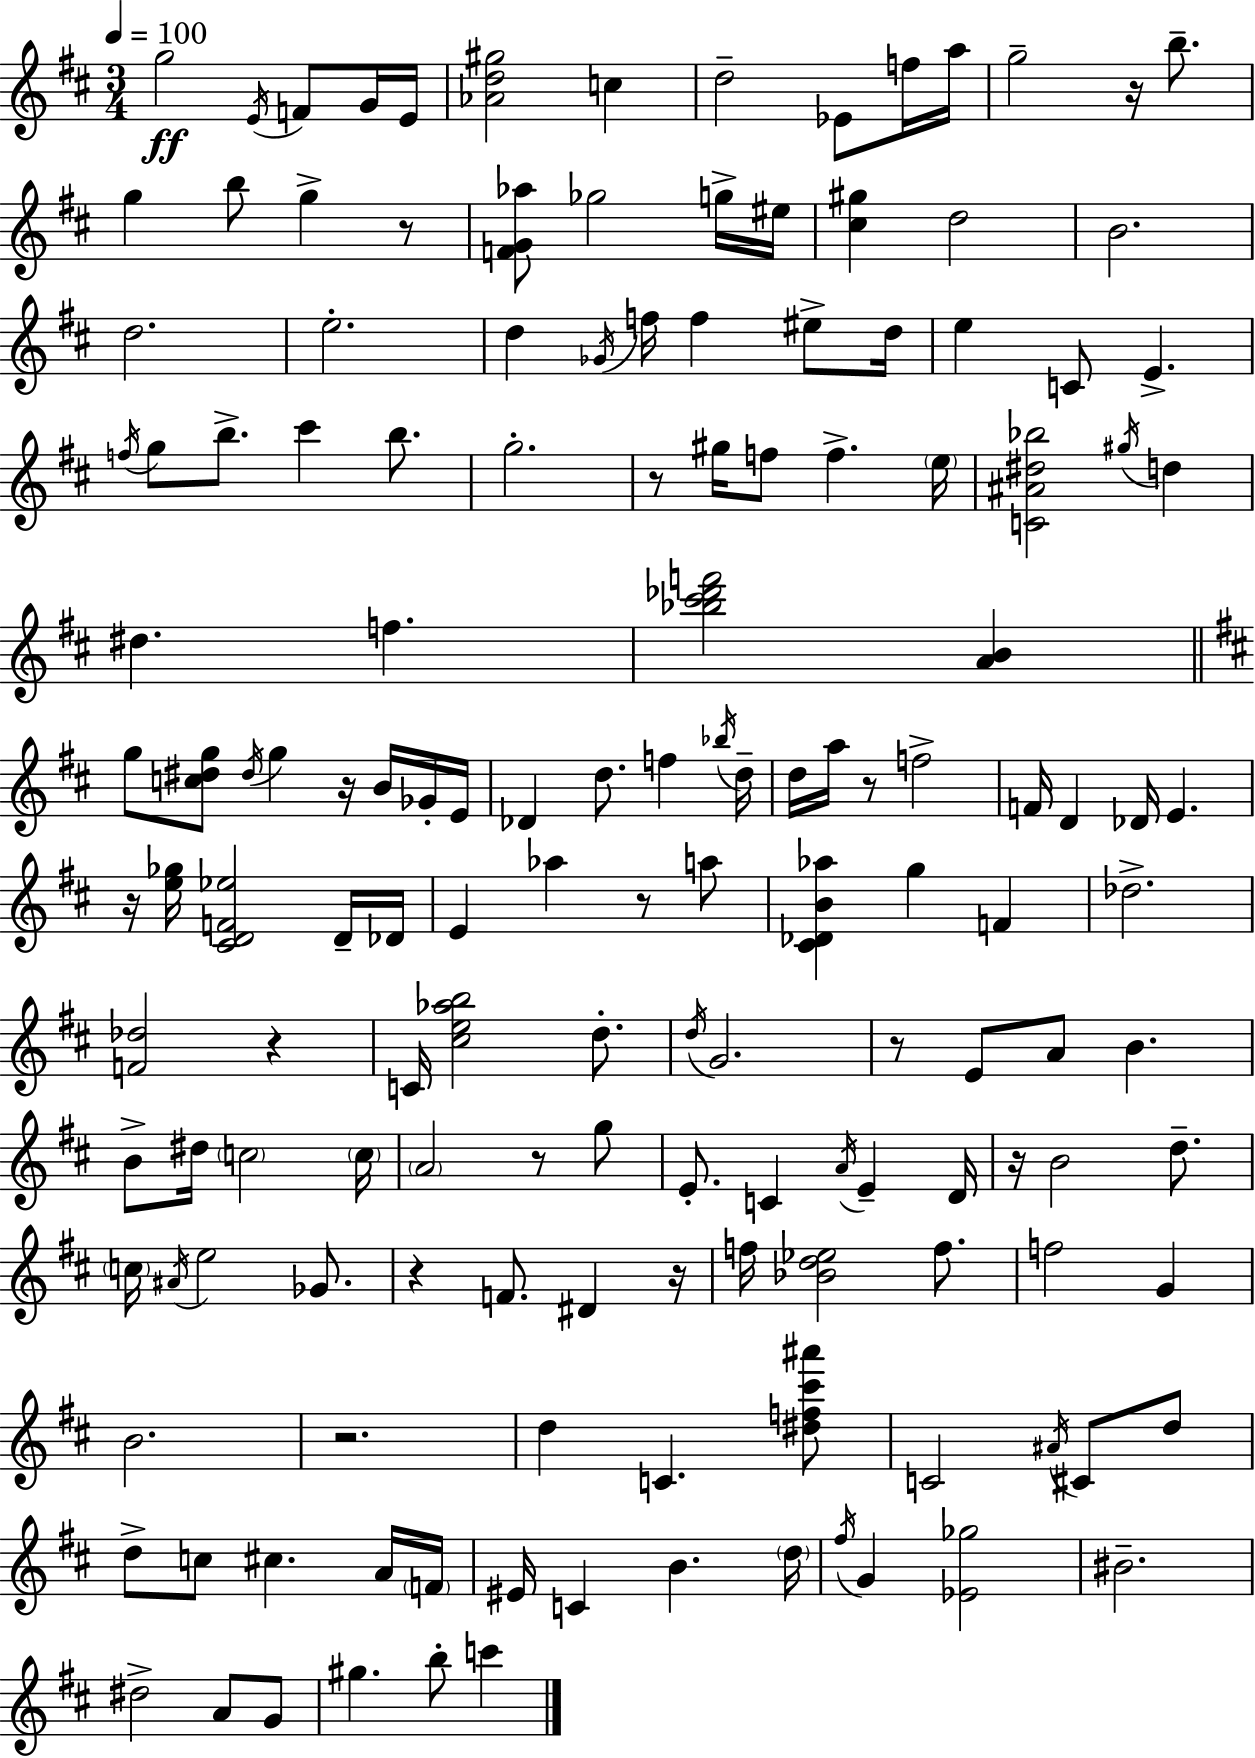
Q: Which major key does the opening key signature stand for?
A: D major